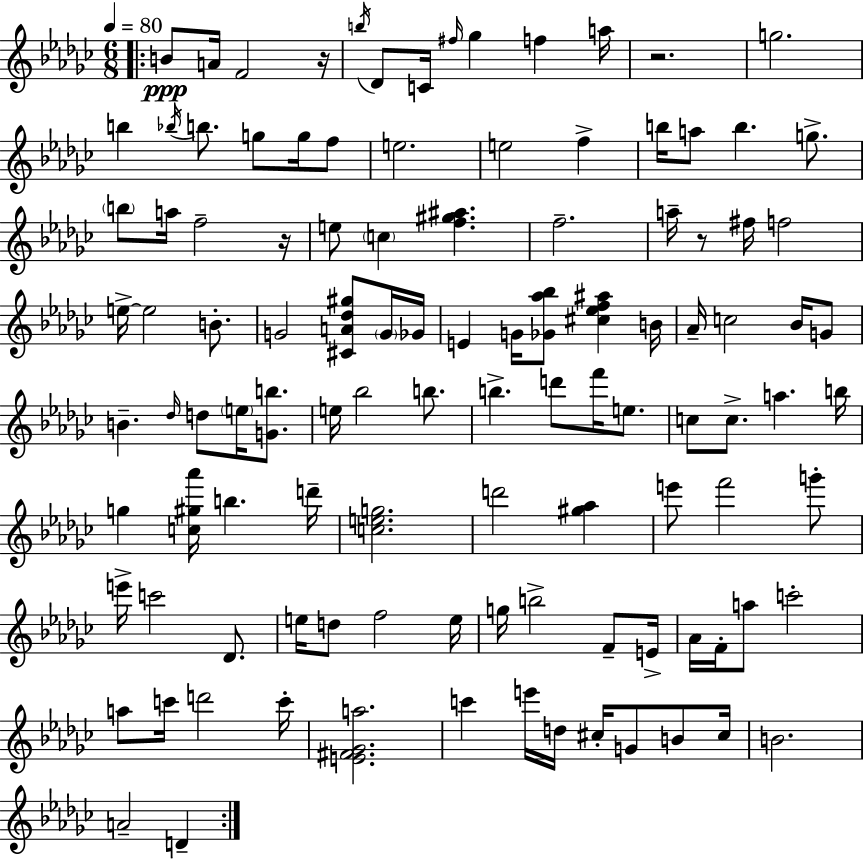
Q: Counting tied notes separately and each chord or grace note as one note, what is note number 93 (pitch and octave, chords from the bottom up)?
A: C6